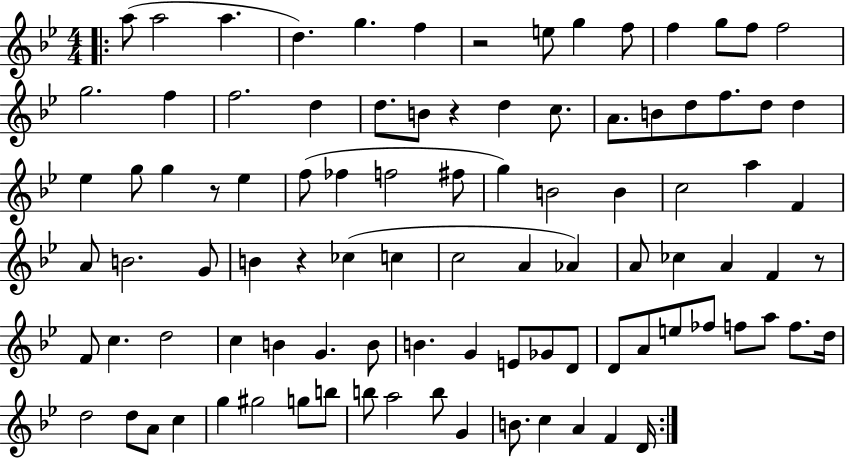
A5/e A5/h A5/q. D5/q. G5/q. F5/q R/h E5/e G5/q F5/e F5/q G5/e F5/e F5/h G5/h. F5/q F5/h. D5/q D5/e. B4/e R/q D5/q C5/e. A4/e. B4/e D5/e F5/e. D5/e D5/q Eb5/q G5/e G5/q R/e Eb5/q F5/e Fb5/q F5/h F#5/e G5/q B4/h B4/q C5/h A5/q F4/q A4/e B4/h. G4/e B4/q R/q Cb5/q C5/q C5/h A4/q Ab4/q A4/e Cb5/q A4/q F4/q R/e F4/e C5/q. D5/h C5/q B4/q G4/q. B4/e B4/q. G4/q E4/e Gb4/e D4/e D4/e A4/e E5/e Fb5/e F5/e A5/e F5/e. D5/s D5/h D5/e A4/e C5/q G5/q G#5/h G5/e B5/e B5/e A5/h B5/e G4/q B4/e. C5/q A4/q F4/q D4/s